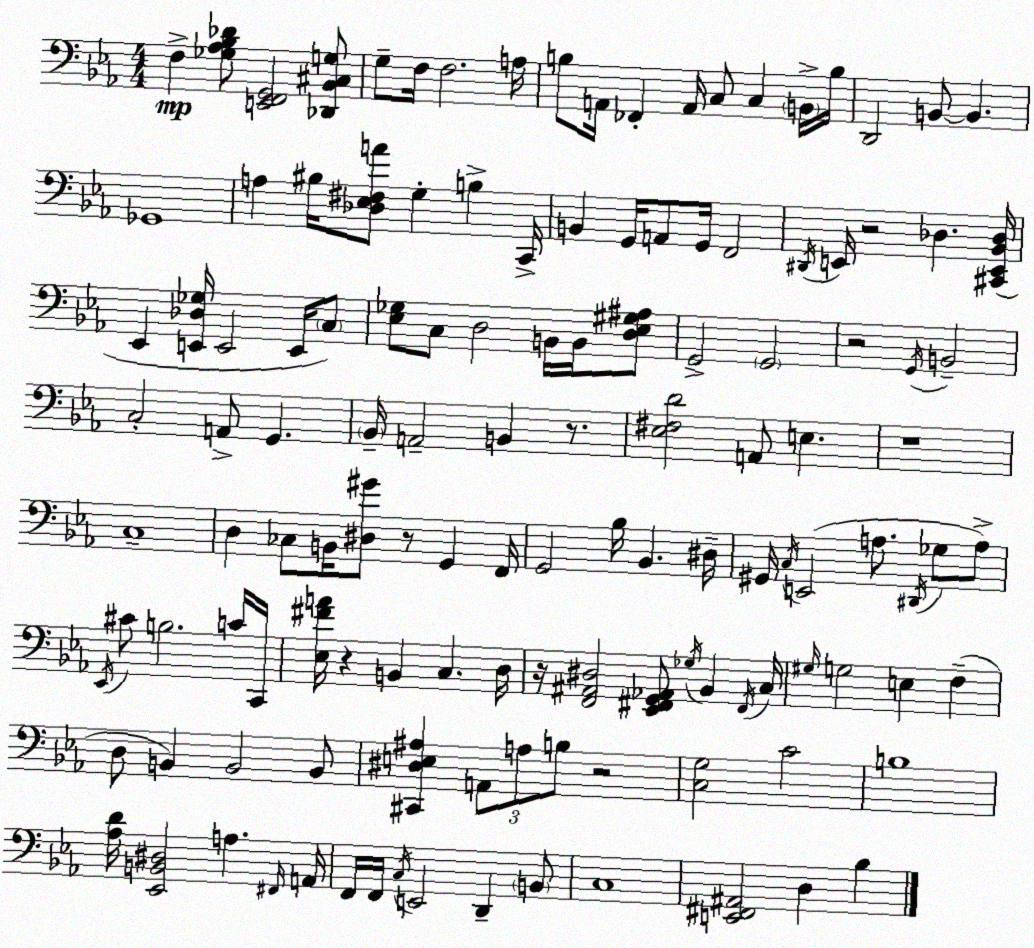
X:1
T:
M:4/4
L:1/8
K:Cm clef=bass
!mp!!accent!F,2 [_G,A,B,_D] [=E,,F,,=G,,]4 [_D,,B,,^C,=G,] | !tenuto!G, F,/2 F,6 =A,/2 | =B, =A,,/2 ._F,,2 =A,,/2 C, C,2 !accent!=B,,/2 =B,/2 | D,,4 =B,,- =B,,3 |
_G,,8 | =A,2 ^B,/2 [_D,E,^F,=A] .G,2 !accent!=B,2 !accent!C,,/2 | =B,,2 G,,/2 =A,, G,,/2 F,,4 | {/^D,,/2} =E,,/2 z4 _D,3 ([^C,,=E,,B,,_D,]/2 |
E,,2 [=E,,_D,_G,]/2 =E,,4 =E,,/2 C,) | [E,_G,] C, D,4 =B,,/2 =B,,/2 [D,E,^G,^A,] | !accent!G,,4 G,,4 | z4 {/G,,/2} !tenuto!=B,,4 |
.C,4 !accent!=A,, G,,3 | !tenuto!B,,/2 !tenuto!=A,,4 =B,,2 z3/2 | [E,^F,D]4 =A,, =E,3 | z8 |
!tenuto!C,8 | D,2 _C, =B,,/2 [^D,^G] z =G,,2 F,,/2 | G,,4 B,/2 B,,3 !tenuto!^D,/2 | ^G,,/2 {/C,/2} (=E,,4 =A,3/2 {/^D,,/2} _G, !accent!=A,) |
{/E,,/2} ^C =B,6 =C/2 =C,,/2 | [E,^F=A]/2 z2 =B,,2 C,3 D,/2 | z/2 [F,,^A,,^D,]4 [E,,^F,,G,,_A,,] {/_G,/2} B,,2 {/^F,,/2} C,/2 | {^G,/2} =G,4 =E,2 (!tenuto!F,2 |
D, =B,,2) =B,,4 =B,, | [^C,,^D,=E,^A,]2 (3=A,, =A, =B, z4 | [C,G,]4 C4 | =B,8 |
[A,D]/2 [E,,=B,,^D,]4 =A,3 {^F,,/2} =A,,/2 | F,,/2 F,,/2 {/C,/2} =E,,4 !tenuto!D,,2 =B,, | C,8 | [=E,,^F,,^A,,]4 D,2 B,2 |]